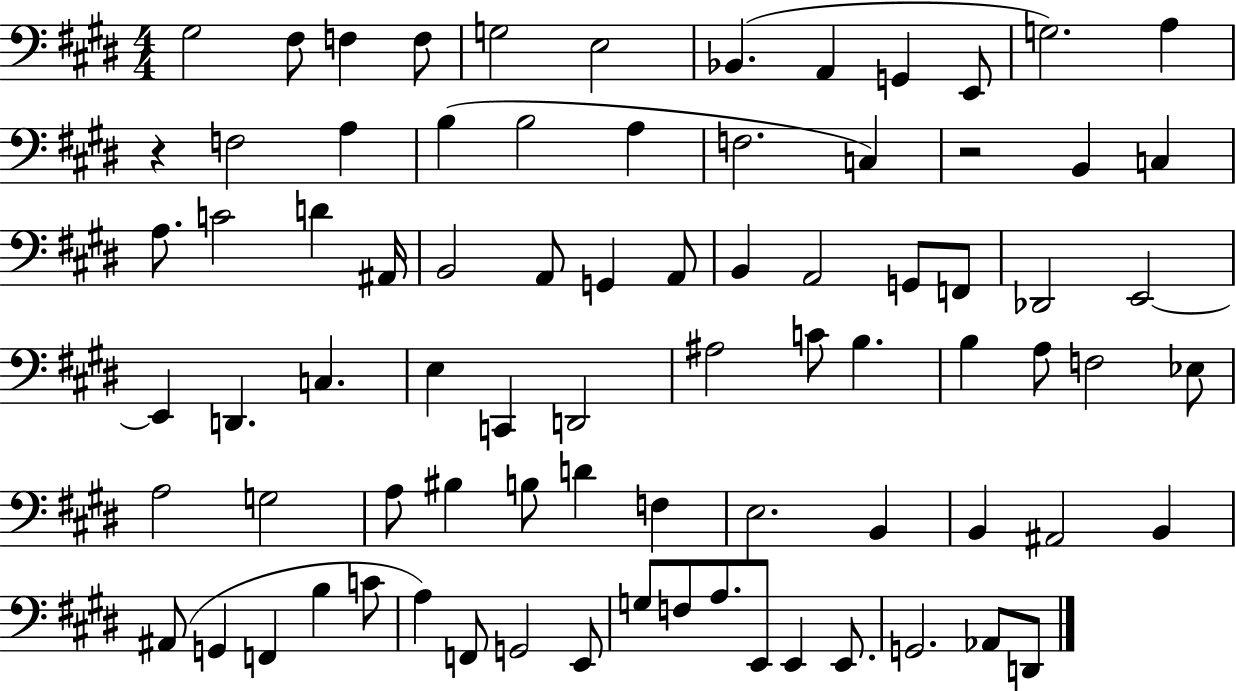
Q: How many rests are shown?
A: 2